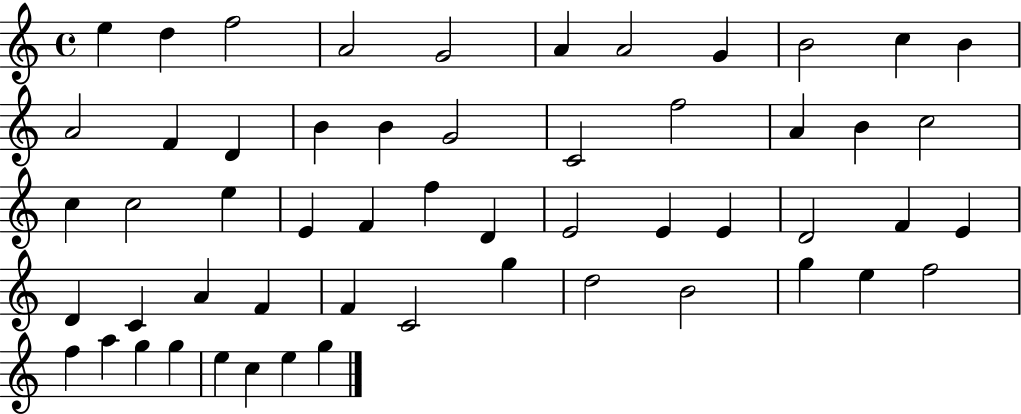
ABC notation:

X:1
T:
M:C
L:1/8
K:C
e2 d2 f4 | A4 G4 | A2 A4 G2 | B4 c2 B2 |
A4 F2 D2 | B2 B2 G4 | C4 f4 | A2 B2 c4 |
c2 c4 e2 | E2 F2 f2 D2 | E4 E2 E2 | D4 F2 E2 |
D2 C2 A2 F2 | F2 C4 g2 | d4 B4 | g2 e2 f4 |
f2 a2 g2 g2 | e2 c2 e2 g2 |]